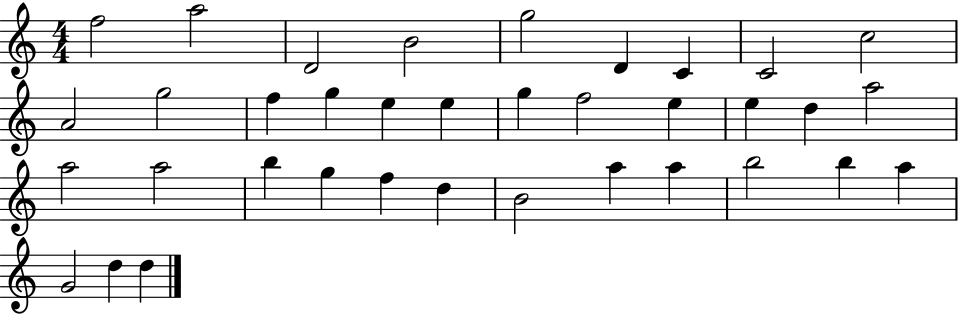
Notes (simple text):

F5/h A5/h D4/h B4/h G5/h D4/q C4/q C4/h C5/h A4/h G5/h F5/q G5/q E5/q E5/q G5/q F5/h E5/q E5/q D5/q A5/h A5/h A5/h B5/q G5/q F5/q D5/q B4/h A5/q A5/q B5/h B5/q A5/q G4/h D5/q D5/q